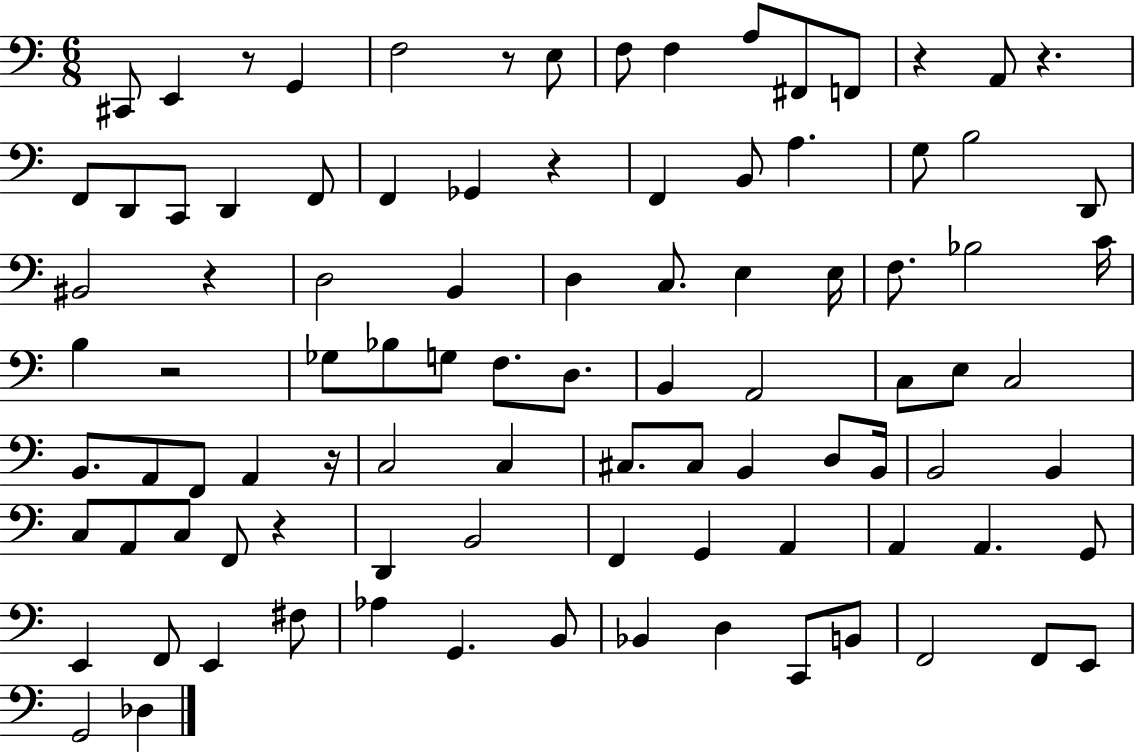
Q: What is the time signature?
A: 6/8